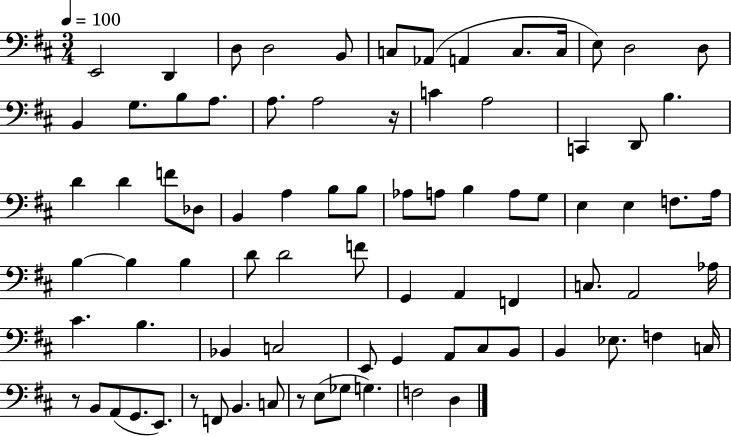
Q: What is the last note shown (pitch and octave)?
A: D3